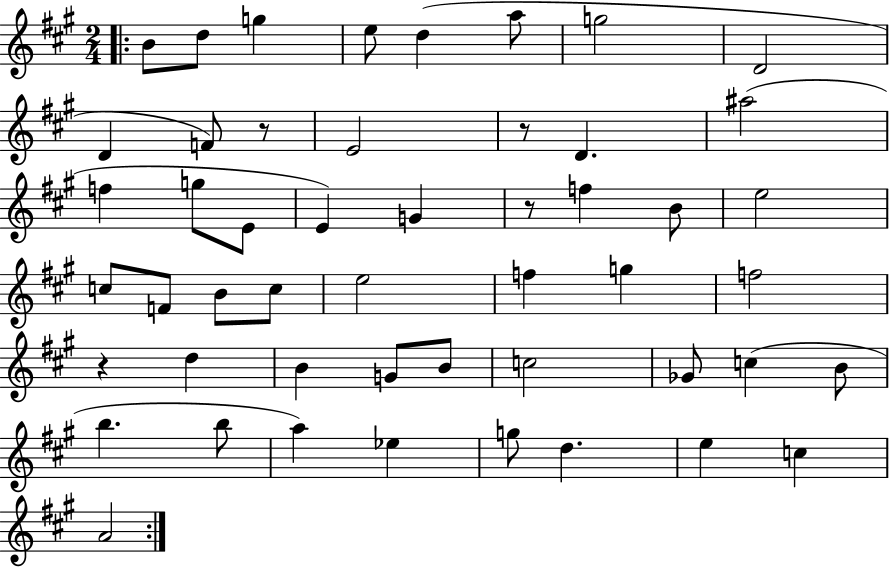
{
  \clef treble
  \numericTimeSignature
  \time 2/4
  \key a \major
  \repeat volta 2 { \bar ".|:" b'8 d''8 g''4 | e''8 d''4( a''8 | g''2 | d'2 | \break d'4 f'8) r8 | e'2 | r8 d'4. | ais''2( | \break f''4 g''8 e'8 | e'4) g'4 | r8 f''4 b'8 | e''2 | \break c''8 f'8 b'8 c''8 | e''2 | f''4 g''4 | f''2 | \break r4 d''4 | b'4 g'8 b'8 | c''2 | ges'8 c''4( b'8 | \break b''4. b''8 | a''4) ees''4 | g''8 d''4. | e''4 c''4 | \break a'2 | }
}